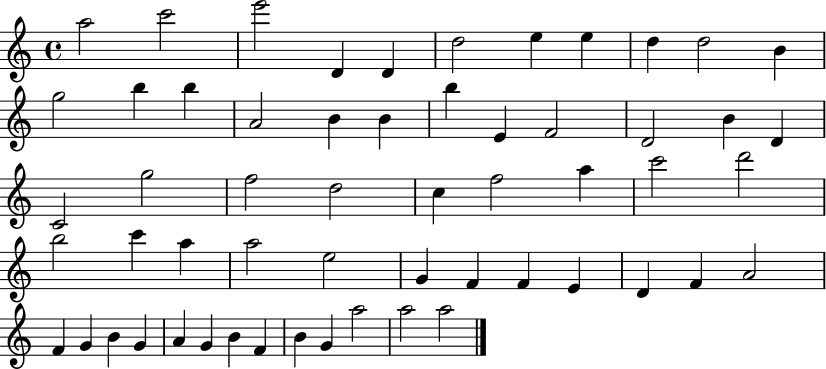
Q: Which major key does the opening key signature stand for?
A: C major